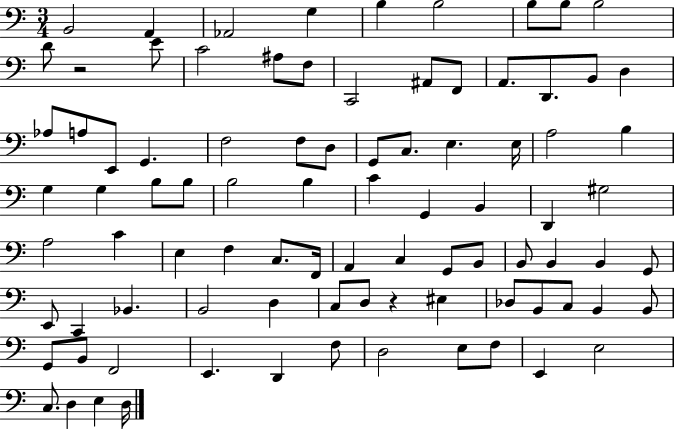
{
  \clef bass
  \numericTimeSignature
  \time 3/4
  \key c \major
  b,2 a,4 | aes,2 g4 | b4 b2 | b8 b8 b2 | \break d'8 r2 e'8 | c'2 ais8 f8 | c,2 ais,8 f,8 | a,8. d,8. b,8 d4 | \break aes8 a8 e,8 g,4. | f2 f8 d8 | g,8 c8. e4. e16 | a2 b4 | \break g4 g4 b8 b8 | b2 b4 | c'4 g,4 b,4 | d,4 gis2 | \break a2 c'4 | e4 f4 c8. f,16 | a,4 c4 g,8 b,8 | b,8 b,4 b,4 g,8 | \break e,8 c,4 bes,4. | b,2 d4 | c8 d8 r4 eis4 | des8 b,8 c8 b,4 b,8 | \break g,8 b,8 f,2 | e,4. d,4 f8 | d2 e8 f8 | e,4 e2 | \break c8. d4 e4 d16 | \bar "|."
}